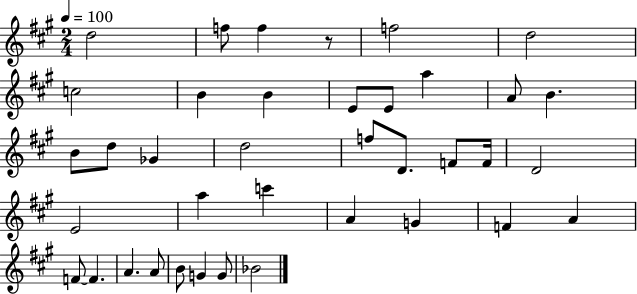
D5/h F5/e F5/q R/e F5/h D5/h C5/h B4/q B4/q E4/e E4/e A5/q A4/e B4/q. B4/e D5/e Gb4/q D5/h F5/e D4/e. F4/e F4/s D4/h E4/h A5/q C6/q A4/q G4/q F4/q A4/q F4/e F4/q. A4/q. A4/e B4/e G4/q G4/e Bb4/h